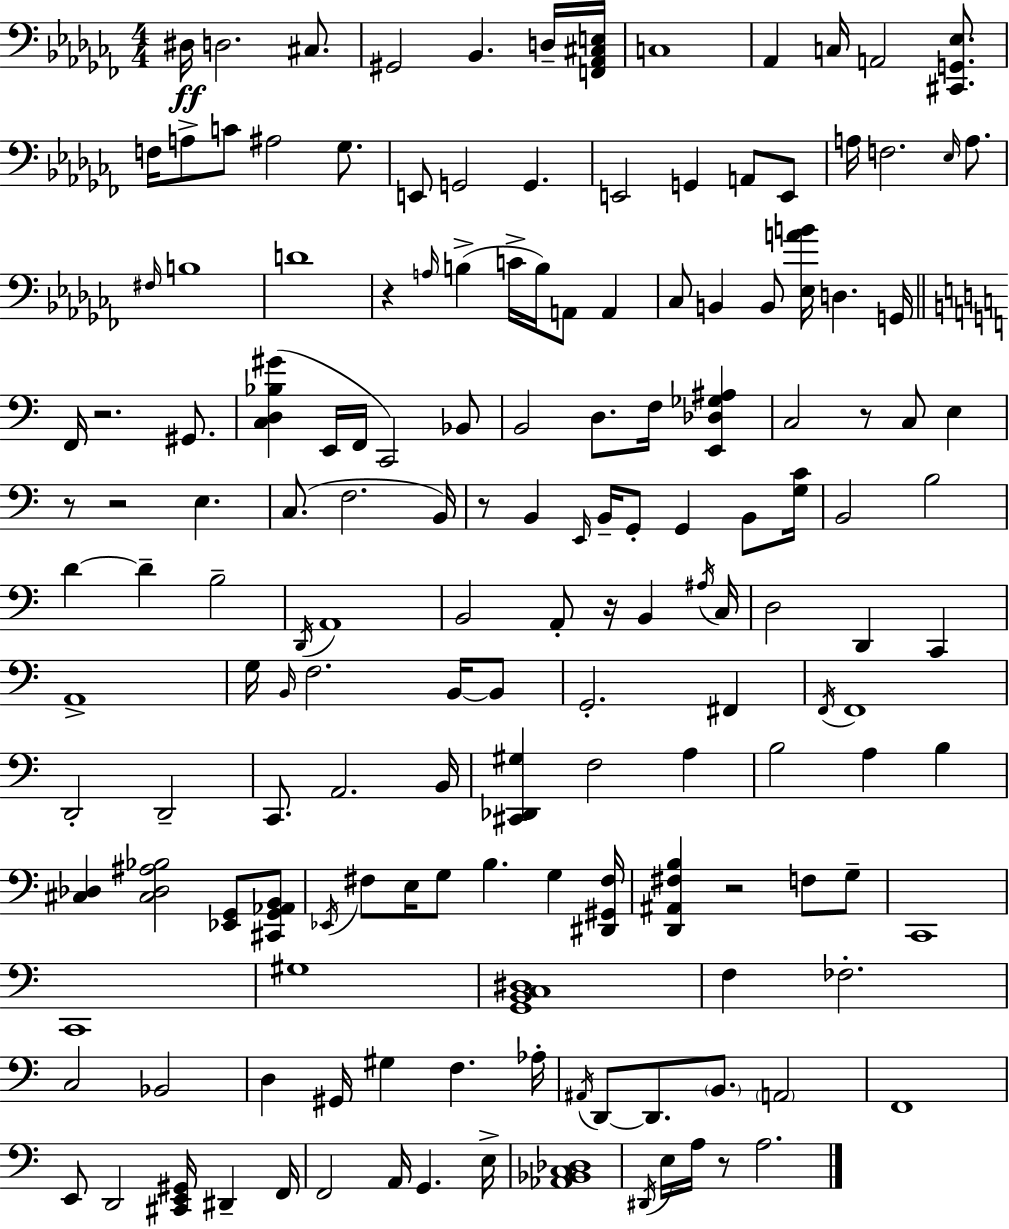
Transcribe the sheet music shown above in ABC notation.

X:1
T:
M:4/4
L:1/8
K:Abm clef=bass
!ff!^D,/2 =D,6 ^C,3/2 | ^G,,4 B,,3 !tenuto!=D,/2 [=F,,A,,^C,=E,]/2 | =C,8 | A,,2 =C,/2 =A,,4 [^C,,=G,,E,]3/2 |
=F,/2 !accent!=A, =C ^A,4 G,3/2 | =E,, =G,,4 =G,,3 | =E,,4 =G,,2 =A,, =E,, | =A,/2 =F,6 {E,/2} =A,3/2 |
{^F,/2} =B,8 | =D8 | z2 {=A,/2} (!accent!=B,2 !accent!=C/2 =B,/2) =A,, =A,,2 | C, =B,,2 =B,, [E,=A=B]/2 =D,3 =G,,/2 ||
K:C clef=bass
F,,/2 z6 ^G,,3/2 | ([C,D,_B,^G]2 E,,/2 F,,/2 C,,4) _B,, | B,,4 D,3/2 F,/2 [E,,_D,_G,^A,]2 | C,4 z C, E,2 |
z z4 E,3 | (C,3/2 F,6 B,,/2) | z B,,2 {E,,/2} !tenuto!B,,/2 .G,, G,,2 B,, [G,C]/2 | B,,4 B,4 |
D2- !tenuto!D2 !tenuto!B,4 | {/D,,/2} A,,8 | B,,4 .A,, z/2 B,,2 {/^A,/2} C,/2 | D,4 D,,2 C,,2 |
!accent!A,,8 | G,/2 {B,,/2} F,6 B,,/2- B,, | .G,,6 ^F,,2 | {/F,,/2} F,,8 |
.D,,4 !tenuto!D,,4 | C,,3/2 A,,6 B,,/2 | [^C,,_D,,^G,]2 F,4 A,2 | B,4 A,2 B,2 |
[^C,_D,]2 [^C,_D,^A,_B,]4 [_E,,G,,] [^C,,G,,_A,,=B,,] | {/_E,,/2} ^F, =E,/2 G, B,3 G,2 [^D,,^G,,^F,]/2 | [D,,^A,,^F,B,]2 z4 =F, !tenuto!G, | C,,8 |
C,,8 | ^G,8 | [G,,B,,C,^D,]8 | F,2 ._F,6 |
C,4 _B,,4 | D,2 ^G,,/2 ^G,2 F,3 ._A,/2 | {/^A,,/2} D,,- D,,3/2 B,,3/2 =A,,4 | F,,8 |
E,, D,,4 [^C,,E,,^G,,]/2 !tenuto!^D,,2 F,,/2 | F,,4 A,,/2 G,,3 !accent!E,/2 | [_A,,_B,,C,_D,]8 | {/^D,,/2} E,/2 A,/2 z A,6 |]